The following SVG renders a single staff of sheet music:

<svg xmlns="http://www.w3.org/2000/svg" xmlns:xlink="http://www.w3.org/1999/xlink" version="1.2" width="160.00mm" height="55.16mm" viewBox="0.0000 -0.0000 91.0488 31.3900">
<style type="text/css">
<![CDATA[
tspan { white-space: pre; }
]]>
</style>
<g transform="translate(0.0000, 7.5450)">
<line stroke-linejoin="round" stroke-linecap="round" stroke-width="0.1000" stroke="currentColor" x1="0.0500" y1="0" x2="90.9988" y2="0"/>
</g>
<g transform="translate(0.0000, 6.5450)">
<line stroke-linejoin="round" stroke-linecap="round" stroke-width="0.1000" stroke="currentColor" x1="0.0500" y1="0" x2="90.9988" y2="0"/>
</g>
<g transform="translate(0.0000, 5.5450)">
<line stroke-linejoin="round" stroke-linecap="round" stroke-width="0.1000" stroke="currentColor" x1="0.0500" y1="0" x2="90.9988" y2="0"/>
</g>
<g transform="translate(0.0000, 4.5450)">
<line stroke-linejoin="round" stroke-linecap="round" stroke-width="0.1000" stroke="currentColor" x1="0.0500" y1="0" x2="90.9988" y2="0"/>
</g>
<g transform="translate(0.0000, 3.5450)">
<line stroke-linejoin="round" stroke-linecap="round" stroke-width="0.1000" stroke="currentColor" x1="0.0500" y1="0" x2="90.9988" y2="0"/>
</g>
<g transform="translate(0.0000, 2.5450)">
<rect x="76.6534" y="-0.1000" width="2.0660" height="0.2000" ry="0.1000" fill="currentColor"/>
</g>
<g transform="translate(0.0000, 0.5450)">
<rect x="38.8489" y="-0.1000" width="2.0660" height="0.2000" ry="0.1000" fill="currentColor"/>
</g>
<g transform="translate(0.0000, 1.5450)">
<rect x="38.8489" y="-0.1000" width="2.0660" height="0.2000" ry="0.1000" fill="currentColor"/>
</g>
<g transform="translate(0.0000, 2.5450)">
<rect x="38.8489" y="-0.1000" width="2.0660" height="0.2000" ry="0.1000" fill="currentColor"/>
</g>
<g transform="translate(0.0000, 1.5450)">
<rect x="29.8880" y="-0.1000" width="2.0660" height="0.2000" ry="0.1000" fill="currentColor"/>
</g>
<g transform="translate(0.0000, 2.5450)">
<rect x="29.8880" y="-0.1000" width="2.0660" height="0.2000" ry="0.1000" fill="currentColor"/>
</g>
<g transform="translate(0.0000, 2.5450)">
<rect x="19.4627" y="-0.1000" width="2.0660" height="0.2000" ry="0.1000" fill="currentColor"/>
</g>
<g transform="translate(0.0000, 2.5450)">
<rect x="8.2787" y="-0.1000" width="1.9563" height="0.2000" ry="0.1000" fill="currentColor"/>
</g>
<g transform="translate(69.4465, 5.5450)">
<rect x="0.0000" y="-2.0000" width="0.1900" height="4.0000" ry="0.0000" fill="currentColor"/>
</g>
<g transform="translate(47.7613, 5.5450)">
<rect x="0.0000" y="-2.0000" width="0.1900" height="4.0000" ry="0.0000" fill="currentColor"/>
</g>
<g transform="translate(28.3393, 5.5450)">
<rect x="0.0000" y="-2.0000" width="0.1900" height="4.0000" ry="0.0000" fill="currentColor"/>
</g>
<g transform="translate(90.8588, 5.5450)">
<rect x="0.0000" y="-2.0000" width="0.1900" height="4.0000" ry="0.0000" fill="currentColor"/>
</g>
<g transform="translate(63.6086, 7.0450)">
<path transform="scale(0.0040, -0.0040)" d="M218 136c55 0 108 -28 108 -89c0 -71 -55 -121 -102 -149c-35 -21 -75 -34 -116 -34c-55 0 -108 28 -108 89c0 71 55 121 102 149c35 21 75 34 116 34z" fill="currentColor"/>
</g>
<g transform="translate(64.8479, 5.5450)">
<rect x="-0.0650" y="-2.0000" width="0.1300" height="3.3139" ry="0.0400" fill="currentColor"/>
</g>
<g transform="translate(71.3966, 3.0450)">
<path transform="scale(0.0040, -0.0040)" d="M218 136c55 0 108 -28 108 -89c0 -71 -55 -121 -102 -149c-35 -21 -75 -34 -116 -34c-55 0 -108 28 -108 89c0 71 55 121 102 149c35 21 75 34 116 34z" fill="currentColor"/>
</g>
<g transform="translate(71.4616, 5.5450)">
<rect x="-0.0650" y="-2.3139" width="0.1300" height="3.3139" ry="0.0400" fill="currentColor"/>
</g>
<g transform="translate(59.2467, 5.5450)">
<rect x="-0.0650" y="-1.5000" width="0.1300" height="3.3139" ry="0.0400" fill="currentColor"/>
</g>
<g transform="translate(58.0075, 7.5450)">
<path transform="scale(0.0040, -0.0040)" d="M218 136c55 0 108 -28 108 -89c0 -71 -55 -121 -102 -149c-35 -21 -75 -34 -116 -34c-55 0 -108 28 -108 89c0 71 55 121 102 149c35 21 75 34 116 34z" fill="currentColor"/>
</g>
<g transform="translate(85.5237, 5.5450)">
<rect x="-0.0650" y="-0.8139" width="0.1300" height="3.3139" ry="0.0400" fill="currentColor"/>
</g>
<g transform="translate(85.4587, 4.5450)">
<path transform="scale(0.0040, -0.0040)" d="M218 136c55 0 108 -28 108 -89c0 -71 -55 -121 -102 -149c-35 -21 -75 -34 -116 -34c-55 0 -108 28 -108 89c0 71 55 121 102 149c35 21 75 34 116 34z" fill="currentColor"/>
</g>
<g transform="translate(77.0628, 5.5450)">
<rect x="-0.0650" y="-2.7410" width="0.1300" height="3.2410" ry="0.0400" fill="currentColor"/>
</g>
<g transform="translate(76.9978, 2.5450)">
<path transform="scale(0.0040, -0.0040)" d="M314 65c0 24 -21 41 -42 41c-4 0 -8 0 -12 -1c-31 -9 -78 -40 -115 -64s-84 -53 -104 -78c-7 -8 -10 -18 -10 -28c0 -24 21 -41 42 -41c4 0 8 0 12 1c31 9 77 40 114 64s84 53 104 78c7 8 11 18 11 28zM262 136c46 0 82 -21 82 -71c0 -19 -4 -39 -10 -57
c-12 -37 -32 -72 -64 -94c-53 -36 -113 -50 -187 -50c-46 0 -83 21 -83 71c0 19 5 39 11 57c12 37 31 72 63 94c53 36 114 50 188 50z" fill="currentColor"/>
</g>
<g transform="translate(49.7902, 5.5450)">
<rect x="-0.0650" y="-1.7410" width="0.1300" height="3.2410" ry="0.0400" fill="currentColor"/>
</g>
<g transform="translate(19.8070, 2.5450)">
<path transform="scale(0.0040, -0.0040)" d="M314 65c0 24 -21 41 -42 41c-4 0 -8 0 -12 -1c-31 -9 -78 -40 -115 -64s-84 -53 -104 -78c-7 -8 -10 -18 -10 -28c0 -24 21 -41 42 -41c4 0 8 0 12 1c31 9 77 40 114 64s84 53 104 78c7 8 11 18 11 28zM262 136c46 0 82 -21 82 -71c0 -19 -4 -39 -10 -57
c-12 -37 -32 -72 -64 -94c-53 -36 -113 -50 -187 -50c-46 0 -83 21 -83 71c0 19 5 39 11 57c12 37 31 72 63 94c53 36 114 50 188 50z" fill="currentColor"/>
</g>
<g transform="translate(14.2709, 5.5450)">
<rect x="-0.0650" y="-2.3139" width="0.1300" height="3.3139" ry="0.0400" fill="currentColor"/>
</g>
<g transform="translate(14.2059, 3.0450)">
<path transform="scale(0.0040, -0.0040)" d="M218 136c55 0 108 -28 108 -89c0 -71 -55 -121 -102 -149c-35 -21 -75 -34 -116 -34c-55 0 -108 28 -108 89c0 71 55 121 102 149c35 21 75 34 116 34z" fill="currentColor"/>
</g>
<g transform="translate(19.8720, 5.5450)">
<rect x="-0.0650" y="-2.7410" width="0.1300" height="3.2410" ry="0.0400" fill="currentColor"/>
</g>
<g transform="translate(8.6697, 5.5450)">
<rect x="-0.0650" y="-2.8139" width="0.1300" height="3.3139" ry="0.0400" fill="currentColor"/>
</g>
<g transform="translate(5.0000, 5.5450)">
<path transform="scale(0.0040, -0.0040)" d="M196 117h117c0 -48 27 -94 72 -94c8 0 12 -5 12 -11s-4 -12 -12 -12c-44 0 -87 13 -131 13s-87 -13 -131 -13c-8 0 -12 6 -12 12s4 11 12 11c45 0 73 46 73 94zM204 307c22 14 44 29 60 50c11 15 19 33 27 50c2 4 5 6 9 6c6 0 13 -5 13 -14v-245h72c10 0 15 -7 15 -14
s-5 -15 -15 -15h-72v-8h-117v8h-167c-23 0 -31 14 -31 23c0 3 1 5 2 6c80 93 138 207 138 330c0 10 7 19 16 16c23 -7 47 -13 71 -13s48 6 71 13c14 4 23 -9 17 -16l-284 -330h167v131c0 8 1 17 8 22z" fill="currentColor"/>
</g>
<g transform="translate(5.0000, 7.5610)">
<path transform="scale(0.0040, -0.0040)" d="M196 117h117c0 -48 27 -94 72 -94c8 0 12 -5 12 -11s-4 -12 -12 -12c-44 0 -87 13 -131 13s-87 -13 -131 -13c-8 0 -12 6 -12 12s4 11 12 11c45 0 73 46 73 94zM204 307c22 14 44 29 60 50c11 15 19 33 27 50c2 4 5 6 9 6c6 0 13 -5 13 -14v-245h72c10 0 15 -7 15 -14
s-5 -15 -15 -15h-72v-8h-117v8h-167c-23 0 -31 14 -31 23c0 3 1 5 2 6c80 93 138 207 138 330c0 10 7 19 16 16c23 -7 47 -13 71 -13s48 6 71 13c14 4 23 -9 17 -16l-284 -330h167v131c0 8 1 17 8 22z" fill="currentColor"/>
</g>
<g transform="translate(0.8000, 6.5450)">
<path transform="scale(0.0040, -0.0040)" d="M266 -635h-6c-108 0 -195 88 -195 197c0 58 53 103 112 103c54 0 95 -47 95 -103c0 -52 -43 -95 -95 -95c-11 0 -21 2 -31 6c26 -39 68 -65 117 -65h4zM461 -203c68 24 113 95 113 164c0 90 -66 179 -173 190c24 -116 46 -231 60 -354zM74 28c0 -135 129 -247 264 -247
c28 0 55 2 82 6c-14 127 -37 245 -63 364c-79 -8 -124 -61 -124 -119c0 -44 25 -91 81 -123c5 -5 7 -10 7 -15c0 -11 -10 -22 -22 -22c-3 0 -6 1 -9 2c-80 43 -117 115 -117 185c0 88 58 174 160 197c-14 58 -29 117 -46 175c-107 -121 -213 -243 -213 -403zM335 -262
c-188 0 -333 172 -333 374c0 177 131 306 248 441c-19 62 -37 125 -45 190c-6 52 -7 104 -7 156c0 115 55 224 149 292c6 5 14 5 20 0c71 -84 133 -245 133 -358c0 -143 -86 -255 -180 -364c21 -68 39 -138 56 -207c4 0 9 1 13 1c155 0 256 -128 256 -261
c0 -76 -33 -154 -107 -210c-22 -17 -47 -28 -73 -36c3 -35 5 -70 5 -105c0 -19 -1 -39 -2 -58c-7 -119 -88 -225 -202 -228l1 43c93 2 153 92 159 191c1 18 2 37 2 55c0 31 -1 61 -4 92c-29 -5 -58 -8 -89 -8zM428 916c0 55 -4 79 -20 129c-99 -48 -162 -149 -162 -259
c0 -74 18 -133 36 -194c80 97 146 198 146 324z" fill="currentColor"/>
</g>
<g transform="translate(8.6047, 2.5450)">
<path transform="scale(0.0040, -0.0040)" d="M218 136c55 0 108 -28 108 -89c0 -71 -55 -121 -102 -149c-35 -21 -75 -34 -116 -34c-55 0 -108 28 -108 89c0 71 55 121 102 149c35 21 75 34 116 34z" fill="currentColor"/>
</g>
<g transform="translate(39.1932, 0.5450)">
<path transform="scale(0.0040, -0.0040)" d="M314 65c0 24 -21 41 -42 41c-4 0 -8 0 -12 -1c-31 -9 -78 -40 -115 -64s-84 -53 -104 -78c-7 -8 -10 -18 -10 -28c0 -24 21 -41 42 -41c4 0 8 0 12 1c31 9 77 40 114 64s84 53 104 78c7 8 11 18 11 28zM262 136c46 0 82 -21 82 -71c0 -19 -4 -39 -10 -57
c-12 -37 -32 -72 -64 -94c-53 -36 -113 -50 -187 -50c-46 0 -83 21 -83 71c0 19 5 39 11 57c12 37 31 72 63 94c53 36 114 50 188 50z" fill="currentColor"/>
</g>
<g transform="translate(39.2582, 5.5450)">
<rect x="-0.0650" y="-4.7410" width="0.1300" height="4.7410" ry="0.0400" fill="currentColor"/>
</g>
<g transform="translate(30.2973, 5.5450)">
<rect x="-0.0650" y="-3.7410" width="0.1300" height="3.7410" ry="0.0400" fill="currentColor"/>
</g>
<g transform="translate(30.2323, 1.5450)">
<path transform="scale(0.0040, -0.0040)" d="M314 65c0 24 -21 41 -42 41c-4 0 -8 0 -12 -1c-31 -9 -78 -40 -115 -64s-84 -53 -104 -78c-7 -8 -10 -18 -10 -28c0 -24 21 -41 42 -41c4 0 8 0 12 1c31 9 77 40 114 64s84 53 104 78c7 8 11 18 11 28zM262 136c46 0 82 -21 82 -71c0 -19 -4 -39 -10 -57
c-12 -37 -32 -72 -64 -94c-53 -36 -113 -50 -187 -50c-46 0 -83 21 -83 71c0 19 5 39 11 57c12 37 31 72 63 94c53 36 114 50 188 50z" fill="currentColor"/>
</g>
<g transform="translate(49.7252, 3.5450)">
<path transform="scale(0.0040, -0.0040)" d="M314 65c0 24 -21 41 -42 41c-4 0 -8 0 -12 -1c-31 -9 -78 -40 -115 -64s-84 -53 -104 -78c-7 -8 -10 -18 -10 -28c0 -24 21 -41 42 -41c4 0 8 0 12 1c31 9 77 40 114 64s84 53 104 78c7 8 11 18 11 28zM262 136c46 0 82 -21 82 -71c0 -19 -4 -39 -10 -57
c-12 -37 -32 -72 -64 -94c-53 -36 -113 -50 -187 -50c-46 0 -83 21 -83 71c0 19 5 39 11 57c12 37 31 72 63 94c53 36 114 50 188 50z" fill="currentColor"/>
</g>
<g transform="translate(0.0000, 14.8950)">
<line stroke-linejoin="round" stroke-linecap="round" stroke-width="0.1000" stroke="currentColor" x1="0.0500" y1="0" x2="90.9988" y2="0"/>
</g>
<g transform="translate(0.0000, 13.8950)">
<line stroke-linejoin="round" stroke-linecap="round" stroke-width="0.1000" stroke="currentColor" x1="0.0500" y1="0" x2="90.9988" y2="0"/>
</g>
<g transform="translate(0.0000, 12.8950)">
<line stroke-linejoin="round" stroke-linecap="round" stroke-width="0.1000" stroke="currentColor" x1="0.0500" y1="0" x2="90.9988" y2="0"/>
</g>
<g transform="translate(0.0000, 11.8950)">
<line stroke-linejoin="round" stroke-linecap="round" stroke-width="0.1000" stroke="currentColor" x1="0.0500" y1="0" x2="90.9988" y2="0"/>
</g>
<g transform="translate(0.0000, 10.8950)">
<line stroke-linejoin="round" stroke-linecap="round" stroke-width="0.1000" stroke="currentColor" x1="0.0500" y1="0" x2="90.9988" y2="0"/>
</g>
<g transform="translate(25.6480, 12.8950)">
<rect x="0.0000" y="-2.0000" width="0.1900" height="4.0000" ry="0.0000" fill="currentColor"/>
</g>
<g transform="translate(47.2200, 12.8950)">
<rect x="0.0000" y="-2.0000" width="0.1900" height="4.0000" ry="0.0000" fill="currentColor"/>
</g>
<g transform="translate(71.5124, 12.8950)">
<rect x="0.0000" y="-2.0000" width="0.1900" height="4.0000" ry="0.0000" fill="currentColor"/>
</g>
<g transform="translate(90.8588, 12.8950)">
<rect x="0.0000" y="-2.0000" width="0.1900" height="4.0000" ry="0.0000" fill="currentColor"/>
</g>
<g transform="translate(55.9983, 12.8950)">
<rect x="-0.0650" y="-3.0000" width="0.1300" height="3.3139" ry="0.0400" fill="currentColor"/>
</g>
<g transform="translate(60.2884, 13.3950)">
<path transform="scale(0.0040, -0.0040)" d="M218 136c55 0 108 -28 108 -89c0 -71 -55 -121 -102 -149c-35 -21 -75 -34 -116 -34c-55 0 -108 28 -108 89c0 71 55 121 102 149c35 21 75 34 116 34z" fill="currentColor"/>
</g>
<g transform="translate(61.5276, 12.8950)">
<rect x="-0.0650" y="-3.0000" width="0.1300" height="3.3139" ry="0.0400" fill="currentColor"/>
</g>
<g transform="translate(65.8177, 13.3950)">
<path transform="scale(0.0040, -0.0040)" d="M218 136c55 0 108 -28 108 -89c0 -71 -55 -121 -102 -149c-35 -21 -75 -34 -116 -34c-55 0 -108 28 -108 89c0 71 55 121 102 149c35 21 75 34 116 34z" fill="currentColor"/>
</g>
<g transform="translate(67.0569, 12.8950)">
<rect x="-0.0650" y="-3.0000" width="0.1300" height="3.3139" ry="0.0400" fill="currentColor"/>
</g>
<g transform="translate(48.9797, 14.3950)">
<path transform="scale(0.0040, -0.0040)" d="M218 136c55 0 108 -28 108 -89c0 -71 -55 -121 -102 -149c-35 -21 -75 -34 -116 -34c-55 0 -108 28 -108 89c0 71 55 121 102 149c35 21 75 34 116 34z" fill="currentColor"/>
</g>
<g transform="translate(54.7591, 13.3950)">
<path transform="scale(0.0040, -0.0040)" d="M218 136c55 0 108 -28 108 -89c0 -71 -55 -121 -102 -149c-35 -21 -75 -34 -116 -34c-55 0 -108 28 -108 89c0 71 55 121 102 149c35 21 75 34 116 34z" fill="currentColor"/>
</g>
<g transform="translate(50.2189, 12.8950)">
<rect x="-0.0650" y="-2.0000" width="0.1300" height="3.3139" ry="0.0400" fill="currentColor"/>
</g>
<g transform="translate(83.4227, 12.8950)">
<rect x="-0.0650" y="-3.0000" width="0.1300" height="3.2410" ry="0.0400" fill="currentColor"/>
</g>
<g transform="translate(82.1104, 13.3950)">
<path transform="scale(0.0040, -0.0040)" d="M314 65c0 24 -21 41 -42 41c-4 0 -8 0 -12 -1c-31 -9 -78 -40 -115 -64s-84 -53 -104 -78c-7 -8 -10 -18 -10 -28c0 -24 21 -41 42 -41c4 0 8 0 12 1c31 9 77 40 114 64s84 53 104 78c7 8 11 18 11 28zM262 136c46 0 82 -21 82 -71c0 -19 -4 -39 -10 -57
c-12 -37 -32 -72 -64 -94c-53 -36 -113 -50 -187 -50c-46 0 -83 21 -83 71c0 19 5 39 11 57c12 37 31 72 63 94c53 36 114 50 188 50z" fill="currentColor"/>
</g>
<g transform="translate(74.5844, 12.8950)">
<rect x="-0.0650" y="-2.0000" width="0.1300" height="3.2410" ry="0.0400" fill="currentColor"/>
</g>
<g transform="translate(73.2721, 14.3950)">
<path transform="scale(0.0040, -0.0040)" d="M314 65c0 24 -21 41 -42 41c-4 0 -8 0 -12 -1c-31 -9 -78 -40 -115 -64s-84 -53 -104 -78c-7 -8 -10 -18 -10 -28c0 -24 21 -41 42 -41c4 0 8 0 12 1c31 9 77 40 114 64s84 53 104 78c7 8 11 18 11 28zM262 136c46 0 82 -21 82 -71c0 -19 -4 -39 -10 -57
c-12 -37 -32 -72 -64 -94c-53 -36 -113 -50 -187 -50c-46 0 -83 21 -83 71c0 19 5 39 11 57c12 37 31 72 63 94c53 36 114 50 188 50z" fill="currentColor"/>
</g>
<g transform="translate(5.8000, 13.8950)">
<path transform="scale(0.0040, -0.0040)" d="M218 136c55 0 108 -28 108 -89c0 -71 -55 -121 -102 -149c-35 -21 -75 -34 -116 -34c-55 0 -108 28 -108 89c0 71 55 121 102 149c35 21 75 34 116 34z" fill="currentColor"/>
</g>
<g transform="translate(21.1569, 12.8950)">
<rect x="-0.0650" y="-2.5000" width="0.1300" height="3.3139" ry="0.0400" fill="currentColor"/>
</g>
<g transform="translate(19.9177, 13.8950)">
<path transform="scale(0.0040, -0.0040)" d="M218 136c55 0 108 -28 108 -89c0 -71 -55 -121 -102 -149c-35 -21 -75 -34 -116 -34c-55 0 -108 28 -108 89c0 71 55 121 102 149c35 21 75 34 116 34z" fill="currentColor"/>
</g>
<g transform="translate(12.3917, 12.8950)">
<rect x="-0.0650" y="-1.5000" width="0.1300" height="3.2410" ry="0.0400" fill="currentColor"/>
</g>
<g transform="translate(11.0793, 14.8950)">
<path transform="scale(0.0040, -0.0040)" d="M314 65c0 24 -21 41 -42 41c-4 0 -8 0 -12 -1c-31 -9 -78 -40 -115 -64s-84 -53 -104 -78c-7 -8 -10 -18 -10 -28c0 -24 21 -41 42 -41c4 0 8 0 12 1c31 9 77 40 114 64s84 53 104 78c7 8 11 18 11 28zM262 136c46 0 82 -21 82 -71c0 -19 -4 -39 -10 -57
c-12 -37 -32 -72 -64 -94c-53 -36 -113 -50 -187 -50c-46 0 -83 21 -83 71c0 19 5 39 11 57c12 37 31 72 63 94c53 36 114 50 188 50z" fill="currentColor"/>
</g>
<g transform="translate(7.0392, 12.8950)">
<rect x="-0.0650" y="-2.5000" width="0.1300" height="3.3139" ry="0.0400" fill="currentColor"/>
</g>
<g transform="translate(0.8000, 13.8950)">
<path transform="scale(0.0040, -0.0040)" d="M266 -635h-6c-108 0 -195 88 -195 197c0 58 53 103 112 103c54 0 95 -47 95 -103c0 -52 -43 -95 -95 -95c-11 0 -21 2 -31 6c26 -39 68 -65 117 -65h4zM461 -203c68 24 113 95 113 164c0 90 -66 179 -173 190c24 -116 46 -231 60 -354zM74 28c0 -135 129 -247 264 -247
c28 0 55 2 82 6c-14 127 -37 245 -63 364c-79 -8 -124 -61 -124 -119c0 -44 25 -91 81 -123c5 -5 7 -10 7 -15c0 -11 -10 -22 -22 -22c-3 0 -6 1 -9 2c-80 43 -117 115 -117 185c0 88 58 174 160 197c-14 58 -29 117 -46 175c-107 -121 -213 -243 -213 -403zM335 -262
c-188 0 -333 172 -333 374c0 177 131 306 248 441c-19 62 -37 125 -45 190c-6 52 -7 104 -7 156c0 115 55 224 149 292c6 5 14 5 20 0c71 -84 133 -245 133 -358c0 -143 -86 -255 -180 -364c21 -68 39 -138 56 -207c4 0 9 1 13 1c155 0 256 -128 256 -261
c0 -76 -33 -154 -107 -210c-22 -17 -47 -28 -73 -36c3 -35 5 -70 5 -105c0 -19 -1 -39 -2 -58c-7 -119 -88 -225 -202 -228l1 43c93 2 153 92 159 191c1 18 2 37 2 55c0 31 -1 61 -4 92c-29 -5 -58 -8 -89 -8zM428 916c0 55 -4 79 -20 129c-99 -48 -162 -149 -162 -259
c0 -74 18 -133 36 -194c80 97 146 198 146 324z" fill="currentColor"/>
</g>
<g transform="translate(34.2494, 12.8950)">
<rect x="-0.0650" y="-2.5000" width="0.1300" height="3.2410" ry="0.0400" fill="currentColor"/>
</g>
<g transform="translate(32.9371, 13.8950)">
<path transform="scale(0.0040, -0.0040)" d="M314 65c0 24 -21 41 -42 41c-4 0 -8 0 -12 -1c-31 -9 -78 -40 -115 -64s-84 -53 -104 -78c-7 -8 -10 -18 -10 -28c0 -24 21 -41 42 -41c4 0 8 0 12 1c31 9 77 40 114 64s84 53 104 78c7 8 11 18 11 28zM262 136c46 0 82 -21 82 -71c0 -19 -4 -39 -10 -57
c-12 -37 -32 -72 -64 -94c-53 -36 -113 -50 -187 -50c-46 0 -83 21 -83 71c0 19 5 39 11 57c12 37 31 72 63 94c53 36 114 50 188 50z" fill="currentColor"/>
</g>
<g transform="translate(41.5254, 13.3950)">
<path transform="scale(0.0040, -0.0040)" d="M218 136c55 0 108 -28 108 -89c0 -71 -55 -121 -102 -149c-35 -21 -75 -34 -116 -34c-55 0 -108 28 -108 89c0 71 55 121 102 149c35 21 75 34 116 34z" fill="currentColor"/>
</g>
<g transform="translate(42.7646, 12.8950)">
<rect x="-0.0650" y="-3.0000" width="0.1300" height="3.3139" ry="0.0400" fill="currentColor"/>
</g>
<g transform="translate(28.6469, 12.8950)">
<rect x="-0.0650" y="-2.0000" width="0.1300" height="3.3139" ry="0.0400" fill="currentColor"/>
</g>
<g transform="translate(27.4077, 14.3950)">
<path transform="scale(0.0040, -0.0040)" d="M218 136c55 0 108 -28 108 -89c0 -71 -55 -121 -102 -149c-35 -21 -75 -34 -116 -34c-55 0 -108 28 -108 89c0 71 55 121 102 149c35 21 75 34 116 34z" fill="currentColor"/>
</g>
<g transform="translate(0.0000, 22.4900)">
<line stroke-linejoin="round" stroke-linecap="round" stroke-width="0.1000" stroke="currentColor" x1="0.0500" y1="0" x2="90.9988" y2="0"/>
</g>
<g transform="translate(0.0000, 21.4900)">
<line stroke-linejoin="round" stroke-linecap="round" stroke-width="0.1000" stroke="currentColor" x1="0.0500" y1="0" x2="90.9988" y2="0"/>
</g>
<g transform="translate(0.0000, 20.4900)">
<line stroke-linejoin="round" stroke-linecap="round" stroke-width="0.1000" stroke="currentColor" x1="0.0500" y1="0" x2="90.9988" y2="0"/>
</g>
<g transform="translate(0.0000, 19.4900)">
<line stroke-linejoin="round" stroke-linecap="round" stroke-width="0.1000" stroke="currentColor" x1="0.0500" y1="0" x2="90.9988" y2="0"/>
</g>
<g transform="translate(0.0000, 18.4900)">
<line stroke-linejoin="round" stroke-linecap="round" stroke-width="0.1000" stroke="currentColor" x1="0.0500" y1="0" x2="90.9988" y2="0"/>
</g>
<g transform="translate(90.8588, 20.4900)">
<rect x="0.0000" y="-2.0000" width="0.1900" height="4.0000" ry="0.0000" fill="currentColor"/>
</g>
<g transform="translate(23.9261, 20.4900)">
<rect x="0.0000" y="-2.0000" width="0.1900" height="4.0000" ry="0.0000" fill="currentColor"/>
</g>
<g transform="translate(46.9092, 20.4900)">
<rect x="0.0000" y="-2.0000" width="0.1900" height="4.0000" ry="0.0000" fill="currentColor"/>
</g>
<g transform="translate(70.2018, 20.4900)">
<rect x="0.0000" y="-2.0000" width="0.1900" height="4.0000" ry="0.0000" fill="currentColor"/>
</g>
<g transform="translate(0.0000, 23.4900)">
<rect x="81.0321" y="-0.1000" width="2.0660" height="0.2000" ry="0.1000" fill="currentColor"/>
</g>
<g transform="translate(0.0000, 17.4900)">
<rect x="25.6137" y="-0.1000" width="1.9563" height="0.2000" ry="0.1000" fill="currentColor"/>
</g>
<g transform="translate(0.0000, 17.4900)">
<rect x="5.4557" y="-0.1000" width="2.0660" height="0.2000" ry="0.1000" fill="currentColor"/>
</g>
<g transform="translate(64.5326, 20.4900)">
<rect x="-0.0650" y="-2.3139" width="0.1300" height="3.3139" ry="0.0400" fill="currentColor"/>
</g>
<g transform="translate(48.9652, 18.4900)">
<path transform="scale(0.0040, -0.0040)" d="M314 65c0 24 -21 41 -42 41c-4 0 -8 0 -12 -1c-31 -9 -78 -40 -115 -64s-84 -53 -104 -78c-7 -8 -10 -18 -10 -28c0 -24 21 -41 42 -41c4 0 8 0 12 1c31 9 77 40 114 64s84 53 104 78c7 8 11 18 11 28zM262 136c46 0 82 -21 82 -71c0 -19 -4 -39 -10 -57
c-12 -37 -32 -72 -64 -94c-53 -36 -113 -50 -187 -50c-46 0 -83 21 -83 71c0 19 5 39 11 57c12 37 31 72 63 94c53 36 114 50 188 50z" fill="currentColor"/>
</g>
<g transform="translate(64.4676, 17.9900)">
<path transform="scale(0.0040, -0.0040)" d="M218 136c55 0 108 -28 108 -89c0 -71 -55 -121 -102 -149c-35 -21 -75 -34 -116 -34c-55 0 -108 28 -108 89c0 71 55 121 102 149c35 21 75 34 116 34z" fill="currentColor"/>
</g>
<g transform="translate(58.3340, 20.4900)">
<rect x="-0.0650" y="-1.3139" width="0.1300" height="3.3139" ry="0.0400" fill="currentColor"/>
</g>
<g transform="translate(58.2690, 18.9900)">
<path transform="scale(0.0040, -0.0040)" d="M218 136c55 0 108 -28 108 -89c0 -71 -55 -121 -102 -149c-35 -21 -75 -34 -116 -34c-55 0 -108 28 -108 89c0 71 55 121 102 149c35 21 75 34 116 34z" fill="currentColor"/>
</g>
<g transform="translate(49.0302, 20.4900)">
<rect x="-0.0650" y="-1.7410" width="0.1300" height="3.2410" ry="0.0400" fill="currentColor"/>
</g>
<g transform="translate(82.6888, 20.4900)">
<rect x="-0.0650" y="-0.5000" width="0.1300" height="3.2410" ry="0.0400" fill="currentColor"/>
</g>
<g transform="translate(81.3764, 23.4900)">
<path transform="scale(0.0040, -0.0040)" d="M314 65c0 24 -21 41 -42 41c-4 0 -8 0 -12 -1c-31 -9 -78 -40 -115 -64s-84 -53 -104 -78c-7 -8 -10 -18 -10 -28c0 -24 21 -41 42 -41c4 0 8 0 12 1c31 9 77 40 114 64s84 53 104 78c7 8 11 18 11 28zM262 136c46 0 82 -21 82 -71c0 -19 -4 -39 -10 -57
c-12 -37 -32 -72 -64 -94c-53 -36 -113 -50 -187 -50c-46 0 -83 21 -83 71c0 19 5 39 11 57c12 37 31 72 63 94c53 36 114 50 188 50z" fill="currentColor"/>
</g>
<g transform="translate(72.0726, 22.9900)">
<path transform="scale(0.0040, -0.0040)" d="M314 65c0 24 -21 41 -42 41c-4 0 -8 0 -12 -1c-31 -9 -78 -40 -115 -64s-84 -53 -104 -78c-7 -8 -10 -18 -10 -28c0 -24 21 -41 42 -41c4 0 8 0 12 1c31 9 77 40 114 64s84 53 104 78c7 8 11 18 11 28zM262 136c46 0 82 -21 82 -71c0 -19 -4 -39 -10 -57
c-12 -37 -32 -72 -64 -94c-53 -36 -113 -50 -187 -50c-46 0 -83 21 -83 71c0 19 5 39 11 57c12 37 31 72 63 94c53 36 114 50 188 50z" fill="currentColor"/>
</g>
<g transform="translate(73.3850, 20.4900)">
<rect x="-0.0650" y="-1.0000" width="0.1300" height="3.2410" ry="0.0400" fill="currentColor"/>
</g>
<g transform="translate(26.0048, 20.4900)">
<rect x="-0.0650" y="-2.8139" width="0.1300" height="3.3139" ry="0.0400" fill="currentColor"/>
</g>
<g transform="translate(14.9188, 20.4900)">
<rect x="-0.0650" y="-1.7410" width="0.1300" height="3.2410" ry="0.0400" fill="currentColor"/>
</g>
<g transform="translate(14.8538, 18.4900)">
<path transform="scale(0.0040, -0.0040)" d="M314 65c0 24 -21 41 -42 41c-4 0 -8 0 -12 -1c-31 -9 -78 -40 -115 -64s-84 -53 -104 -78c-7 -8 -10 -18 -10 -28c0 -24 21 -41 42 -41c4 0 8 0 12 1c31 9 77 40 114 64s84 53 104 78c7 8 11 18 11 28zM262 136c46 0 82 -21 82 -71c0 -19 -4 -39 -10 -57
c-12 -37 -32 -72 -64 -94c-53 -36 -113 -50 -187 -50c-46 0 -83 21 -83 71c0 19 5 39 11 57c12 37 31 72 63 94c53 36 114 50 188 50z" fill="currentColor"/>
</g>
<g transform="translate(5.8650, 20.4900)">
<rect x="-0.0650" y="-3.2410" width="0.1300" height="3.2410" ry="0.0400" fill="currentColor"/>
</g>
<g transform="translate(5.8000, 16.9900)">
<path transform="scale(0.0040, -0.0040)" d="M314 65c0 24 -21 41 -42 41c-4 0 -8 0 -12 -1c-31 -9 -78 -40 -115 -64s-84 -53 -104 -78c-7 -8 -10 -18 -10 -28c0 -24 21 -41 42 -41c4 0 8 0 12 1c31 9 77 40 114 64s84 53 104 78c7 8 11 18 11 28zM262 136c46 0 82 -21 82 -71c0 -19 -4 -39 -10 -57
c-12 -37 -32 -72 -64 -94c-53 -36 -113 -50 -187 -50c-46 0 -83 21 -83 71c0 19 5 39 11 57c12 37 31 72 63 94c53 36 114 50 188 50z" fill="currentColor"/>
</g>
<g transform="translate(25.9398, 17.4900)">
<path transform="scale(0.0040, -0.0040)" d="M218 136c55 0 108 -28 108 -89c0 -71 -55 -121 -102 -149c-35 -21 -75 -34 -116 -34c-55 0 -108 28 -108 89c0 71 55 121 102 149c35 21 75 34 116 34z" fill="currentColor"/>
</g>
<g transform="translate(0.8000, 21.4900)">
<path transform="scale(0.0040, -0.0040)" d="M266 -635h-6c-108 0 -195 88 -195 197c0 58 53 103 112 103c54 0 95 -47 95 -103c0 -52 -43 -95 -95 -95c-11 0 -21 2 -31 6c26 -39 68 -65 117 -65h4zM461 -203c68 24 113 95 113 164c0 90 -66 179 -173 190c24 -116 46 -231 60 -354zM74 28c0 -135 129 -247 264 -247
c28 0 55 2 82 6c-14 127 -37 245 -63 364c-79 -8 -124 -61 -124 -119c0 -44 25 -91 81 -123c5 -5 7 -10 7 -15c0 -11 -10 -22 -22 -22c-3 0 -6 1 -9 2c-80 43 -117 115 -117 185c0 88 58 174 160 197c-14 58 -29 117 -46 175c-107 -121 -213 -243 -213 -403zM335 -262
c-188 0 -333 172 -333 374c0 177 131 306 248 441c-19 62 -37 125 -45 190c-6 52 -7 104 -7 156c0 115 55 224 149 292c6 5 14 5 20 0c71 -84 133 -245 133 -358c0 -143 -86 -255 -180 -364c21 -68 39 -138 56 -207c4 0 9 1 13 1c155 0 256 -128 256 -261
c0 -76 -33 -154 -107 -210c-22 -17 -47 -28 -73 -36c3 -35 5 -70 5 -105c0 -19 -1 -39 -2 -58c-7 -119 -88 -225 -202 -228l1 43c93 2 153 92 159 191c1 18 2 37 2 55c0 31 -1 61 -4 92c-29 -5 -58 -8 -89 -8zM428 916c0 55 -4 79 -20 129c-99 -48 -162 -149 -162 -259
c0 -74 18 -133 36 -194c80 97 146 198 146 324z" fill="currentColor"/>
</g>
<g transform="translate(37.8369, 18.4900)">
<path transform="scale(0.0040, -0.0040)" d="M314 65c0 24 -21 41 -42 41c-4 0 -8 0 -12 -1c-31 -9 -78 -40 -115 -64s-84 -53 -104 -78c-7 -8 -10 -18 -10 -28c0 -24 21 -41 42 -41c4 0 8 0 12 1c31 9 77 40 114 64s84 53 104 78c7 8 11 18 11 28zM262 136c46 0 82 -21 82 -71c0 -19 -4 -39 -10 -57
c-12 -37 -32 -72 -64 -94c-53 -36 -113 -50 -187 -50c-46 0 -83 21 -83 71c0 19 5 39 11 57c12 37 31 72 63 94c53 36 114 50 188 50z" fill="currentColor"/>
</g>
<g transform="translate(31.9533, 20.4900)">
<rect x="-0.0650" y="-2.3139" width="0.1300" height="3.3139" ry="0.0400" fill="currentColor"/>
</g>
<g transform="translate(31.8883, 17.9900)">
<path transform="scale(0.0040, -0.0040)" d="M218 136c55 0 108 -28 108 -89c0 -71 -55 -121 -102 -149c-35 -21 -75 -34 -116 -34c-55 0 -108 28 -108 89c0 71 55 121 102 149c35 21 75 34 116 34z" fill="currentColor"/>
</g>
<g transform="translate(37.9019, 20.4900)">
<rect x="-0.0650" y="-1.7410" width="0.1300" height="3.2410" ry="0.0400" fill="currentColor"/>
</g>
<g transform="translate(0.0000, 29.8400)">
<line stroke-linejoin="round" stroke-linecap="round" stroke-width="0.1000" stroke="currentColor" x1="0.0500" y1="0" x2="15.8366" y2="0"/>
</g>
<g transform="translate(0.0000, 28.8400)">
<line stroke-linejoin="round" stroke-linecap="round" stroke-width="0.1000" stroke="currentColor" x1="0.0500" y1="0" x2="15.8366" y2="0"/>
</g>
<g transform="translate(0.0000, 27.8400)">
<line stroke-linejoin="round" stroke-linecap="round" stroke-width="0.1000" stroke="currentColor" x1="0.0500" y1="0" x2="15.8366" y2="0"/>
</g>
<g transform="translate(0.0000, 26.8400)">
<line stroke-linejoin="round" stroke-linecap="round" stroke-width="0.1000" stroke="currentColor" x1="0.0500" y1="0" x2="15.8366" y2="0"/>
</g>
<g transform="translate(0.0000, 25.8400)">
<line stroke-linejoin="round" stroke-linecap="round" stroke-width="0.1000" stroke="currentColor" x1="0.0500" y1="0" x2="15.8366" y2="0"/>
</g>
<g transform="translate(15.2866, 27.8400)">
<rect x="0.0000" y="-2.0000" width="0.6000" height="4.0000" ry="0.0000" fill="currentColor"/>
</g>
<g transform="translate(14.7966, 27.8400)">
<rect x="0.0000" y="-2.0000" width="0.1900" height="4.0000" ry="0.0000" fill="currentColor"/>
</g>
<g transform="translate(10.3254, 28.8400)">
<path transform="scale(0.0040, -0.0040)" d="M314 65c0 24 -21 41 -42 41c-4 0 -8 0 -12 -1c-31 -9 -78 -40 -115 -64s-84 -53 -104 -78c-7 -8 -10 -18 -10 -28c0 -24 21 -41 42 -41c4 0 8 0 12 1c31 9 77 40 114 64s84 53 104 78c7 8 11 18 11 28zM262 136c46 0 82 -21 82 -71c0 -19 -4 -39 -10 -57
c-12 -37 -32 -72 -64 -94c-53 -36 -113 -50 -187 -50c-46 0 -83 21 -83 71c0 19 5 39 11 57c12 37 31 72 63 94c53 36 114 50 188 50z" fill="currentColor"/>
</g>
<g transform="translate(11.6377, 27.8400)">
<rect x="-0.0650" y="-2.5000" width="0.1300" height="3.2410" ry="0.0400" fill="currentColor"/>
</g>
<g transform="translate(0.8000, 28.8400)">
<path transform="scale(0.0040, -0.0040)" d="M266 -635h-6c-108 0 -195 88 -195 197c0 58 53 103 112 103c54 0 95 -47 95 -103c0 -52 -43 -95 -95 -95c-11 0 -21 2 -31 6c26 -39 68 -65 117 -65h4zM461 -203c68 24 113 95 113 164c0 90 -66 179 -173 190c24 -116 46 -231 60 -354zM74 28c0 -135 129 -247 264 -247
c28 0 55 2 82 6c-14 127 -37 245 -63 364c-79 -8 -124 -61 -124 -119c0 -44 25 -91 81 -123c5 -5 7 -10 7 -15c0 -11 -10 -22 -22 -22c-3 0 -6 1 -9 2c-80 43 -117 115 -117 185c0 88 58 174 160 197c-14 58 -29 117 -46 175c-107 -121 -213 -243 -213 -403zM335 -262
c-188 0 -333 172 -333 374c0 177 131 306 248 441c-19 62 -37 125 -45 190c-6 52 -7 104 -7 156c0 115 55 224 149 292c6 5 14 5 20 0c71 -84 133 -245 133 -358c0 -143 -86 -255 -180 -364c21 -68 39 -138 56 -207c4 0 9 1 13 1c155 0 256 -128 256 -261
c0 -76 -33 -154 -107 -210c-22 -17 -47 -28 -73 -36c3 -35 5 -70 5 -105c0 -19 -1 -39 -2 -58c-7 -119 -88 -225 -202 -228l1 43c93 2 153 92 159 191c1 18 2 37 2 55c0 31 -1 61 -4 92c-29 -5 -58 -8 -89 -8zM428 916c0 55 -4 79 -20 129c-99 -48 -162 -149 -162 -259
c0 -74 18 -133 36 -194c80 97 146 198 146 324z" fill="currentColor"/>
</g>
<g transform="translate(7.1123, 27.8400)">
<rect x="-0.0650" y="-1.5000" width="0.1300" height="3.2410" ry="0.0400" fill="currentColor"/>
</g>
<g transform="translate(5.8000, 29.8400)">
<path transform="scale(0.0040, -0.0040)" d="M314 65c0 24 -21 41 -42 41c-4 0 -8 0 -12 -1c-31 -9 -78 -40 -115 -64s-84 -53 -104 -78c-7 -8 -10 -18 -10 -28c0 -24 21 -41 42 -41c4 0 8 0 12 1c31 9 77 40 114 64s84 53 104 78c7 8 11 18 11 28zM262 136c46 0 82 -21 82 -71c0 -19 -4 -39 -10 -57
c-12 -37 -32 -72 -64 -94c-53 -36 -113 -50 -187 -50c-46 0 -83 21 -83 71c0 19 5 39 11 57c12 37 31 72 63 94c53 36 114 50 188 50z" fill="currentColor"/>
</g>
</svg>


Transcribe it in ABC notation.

X:1
T:
M:4/4
L:1/8
K:C
a2 g2 a4 | c'4 e'4 | f4 E2 F2 | g2 a4 d2 |
G2 E4 G2 | F2 G4 A2 | F2 A2 A2 A2 | F4 A4 |
b4 f4 | a2 g2 f4 | f4 e2 g2 | D4 C4 |
E4 G4 |]